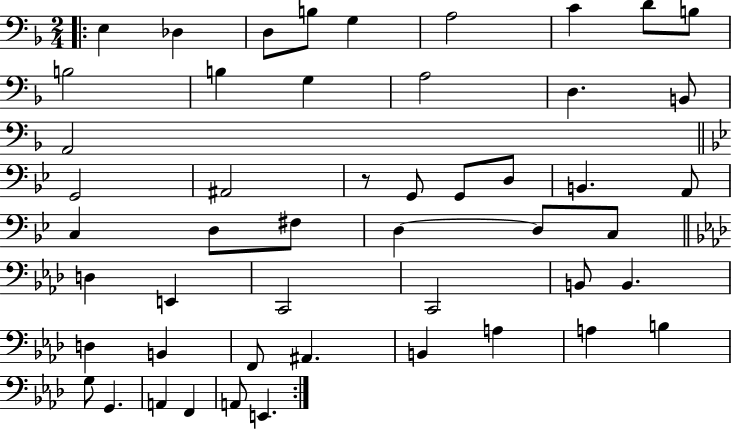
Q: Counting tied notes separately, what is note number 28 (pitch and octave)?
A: D3